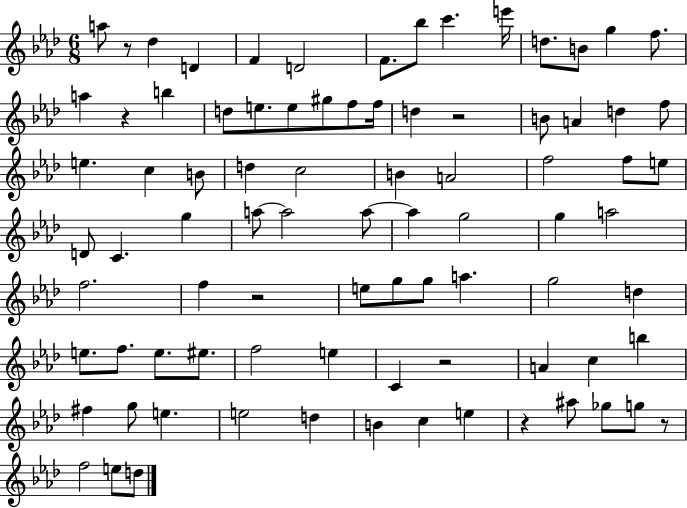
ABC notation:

X:1
T:
M:6/8
L:1/8
K:Ab
=a z d2 =D2 | F2 =D4 | F3/2 b c'3 =e'/2 | =d3/2 =B g2 f3/2 |
=a2 z2 =b2 | =d =e3/2 =e ^g f f/2 | =d2 z4 | =B =A2 =d2 f |
=e3 c2 =B | =d2 c4 | =B2 =A4 | f4 f =e |
=D C3 g2 | =a- =a4 =a- | =a2 g4 | g2 =a4 |
f6 | f2 z4 | =e g g =a3 | g4 =d2 |
=e3/2 f3/2 =e3/2 ^e3/2 | f4 =e2 | C2 z4 | =A2 c2 =b2 |
^f2 g =e3 | =e4 =d2 | =B2 c2 =e2 | z2 ^a _g =g z |
f4 =e =d |]